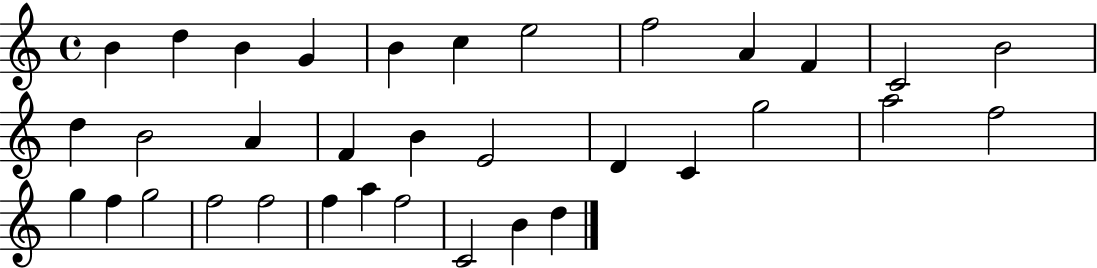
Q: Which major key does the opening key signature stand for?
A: C major